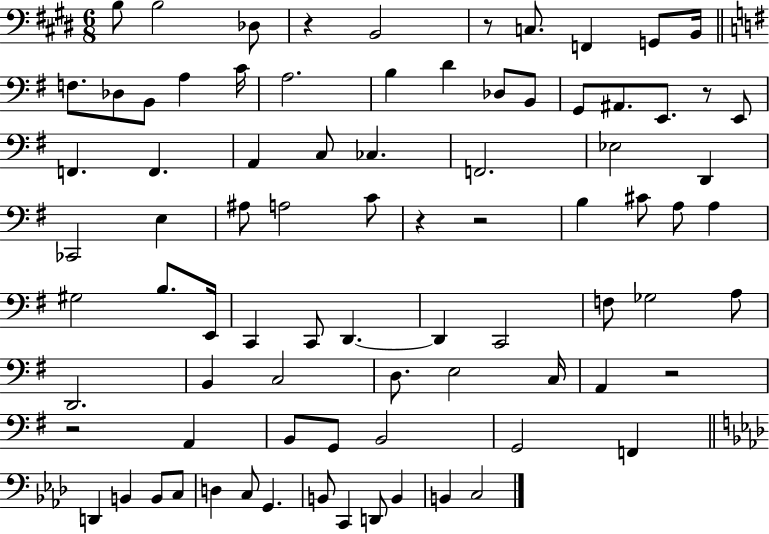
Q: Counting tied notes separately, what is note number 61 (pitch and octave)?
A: B2